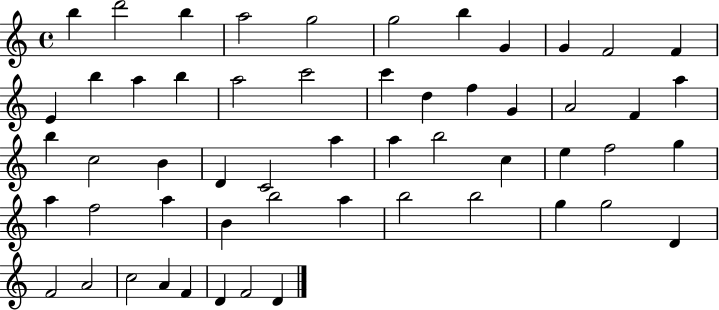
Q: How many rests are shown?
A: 0